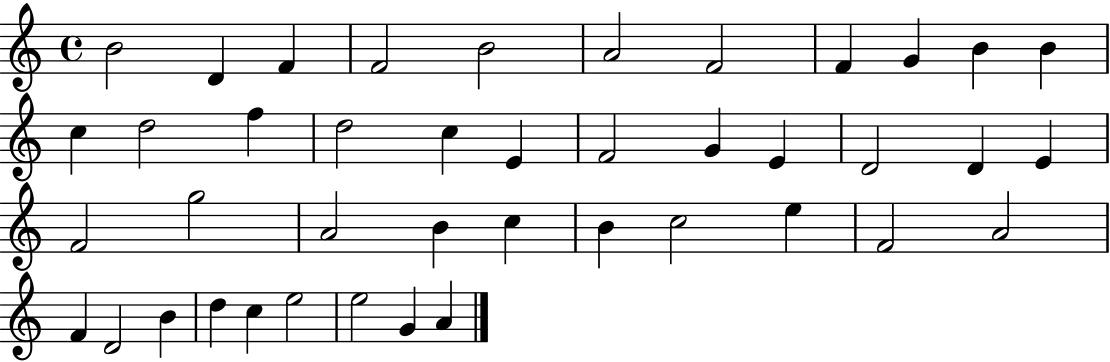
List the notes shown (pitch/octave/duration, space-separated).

B4/h D4/q F4/q F4/h B4/h A4/h F4/h F4/q G4/q B4/q B4/q C5/q D5/h F5/q D5/h C5/q E4/q F4/h G4/q E4/q D4/h D4/q E4/q F4/h G5/h A4/h B4/q C5/q B4/q C5/h E5/q F4/h A4/h F4/q D4/h B4/q D5/q C5/q E5/h E5/h G4/q A4/q